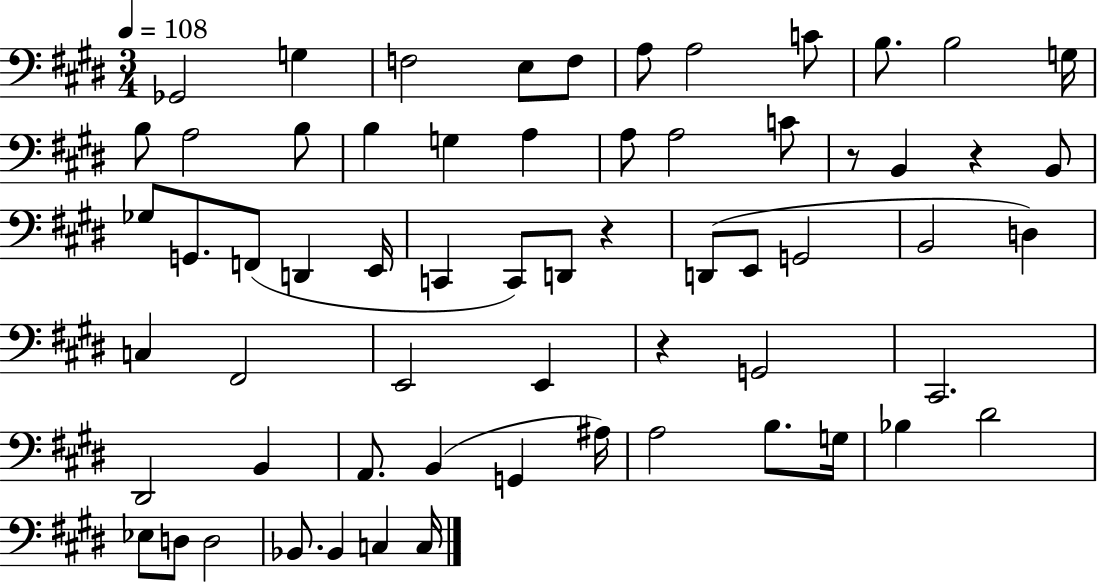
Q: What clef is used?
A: bass